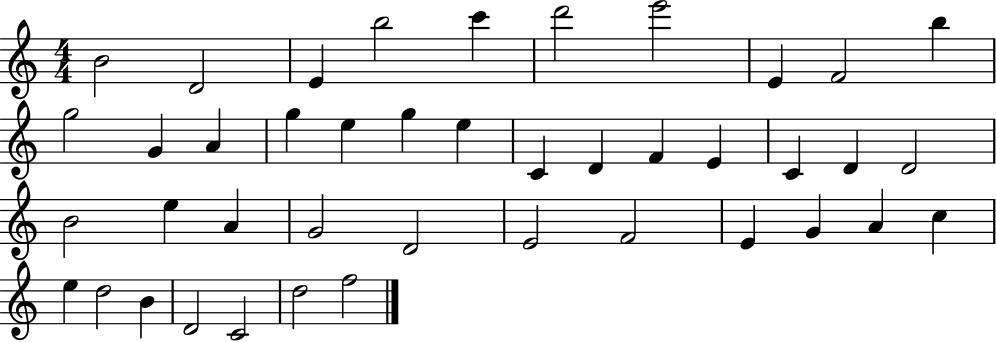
{
  \clef treble
  \numericTimeSignature
  \time 4/4
  \key c \major
  b'2 d'2 | e'4 b''2 c'''4 | d'''2 e'''2 | e'4 f'2 b''4 | \break g''2 g'4 a'4 | g''4 e''4 g''4 e''4 | c'4 d'4 f'4 e'4 | c'4 d'4 d'2 | \break b'2 e''4 a'4 | g'2 d'2 | e'2 f'2 | e'4 g'4 a'4 c''4 | \break e''4 d''2 b'4 | d'2 c'2 | d''2 f''2 | \bar "|."
}